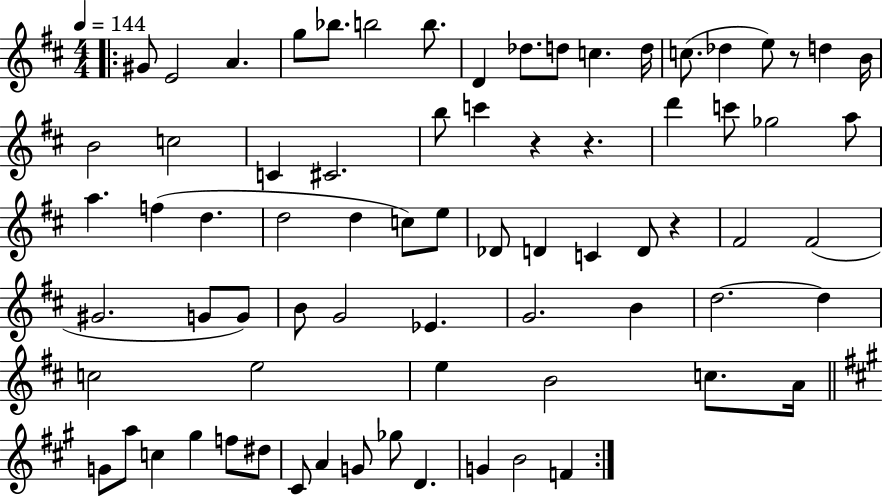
X:1
T:
M:4/4
L:1/8
Q:1/4=144
K:D
|: ^G E4 A3 | g _b3/2 =b4 =b3/2 | D2 _d3/2 =d =c3 =d/2 | (=c3/2 _d2 e) z =d2 B/2 |
B4 =c4 | =C2 ^C6 | b =c'2 z2 z3 | d'2 =c' _g4 a |
a3 (=f2 d3 | d4 d2 =c) e | _D =D2 =C2 =D z2 | F4 (F4 |
^G6 =G =G) | B G4 _E3 | G6 B2 | d6- d2 |
=c4 e4 | e2 B4 =c3/2 A/2 ||
K:A
=G a =c2 ^g2 =f ^d | C A2 =G _g D3 | =G2 B4 =F2 :|